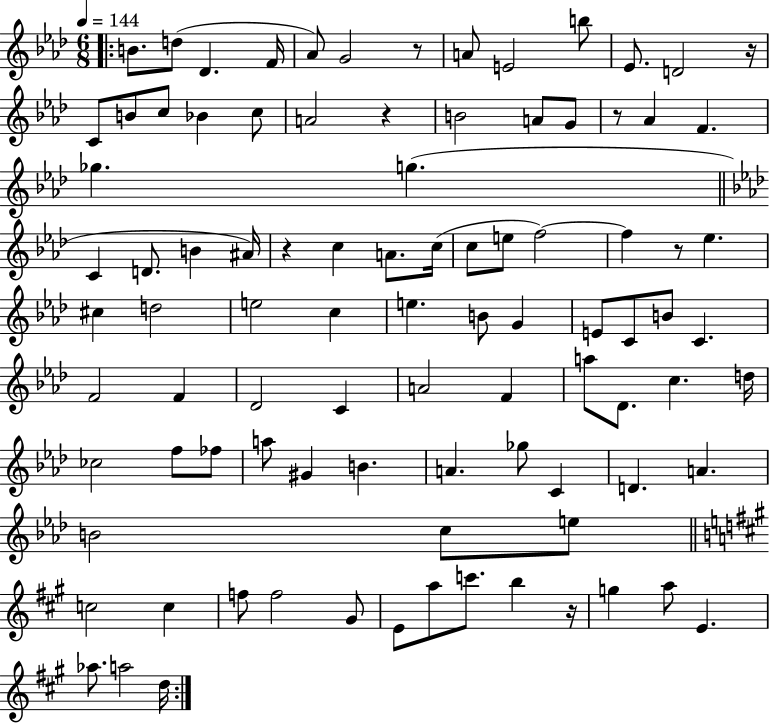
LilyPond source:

{
  \clef treble
  \numericTimeSignature
  \time 6/8
  \key aes \major
  \tempo 4 = 144
  \repeat volta 2 { \bar ".|:" b'8. d''8( des'4. f'16 | aes'8) g'2 r8 | a'8 e'2 b''8 | ees'8. d'2 r16 | \break c'8 b'8 c''8 bes'4 c''8 | a'2 r4 | b'2 a'8 g'8 | r8 aes'4 f'4. | \break ges''4. g''4.( | \bar "||" \break \key aes \major c'4 d'8. b'4 ais'16) | r4 c''4 a'8. c''16( | c''8 e''8 f''2~) | f''4 r8 ees''4. | \break cis''4 d''2 | e''2 c''4 | e''4. b'8 g'4 | e'8 c'8 b'8 c'4. | \break f'2 f'4 | des'2 c'4 | a'2 f'4 | a''8 des'8. c''4. d''16 | \break ces''2 f''8 fes''8 | a''8 gis'4 b'4. | a'4. ges''8 c'4 | d'4. a'4. | \break b'2 c''8 e''8 | \bar "||" \break \key a \major c''2 c''4 | f''8 f''2 gis'8 | e'8 a''8 c'''8. b''4 r16 | g''4 a''8 e'4. | \break aes''8. a''2 d''16 | }
}